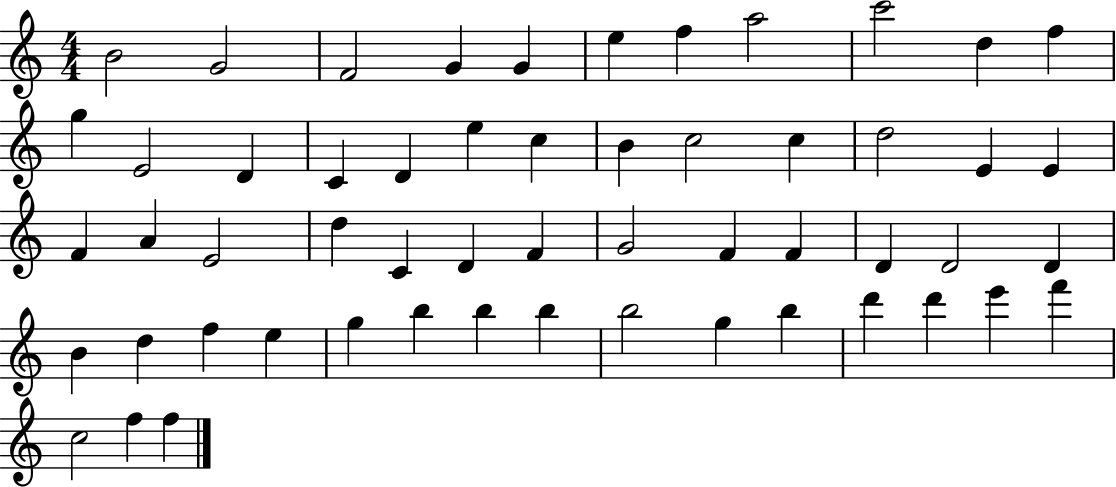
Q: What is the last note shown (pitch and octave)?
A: F5